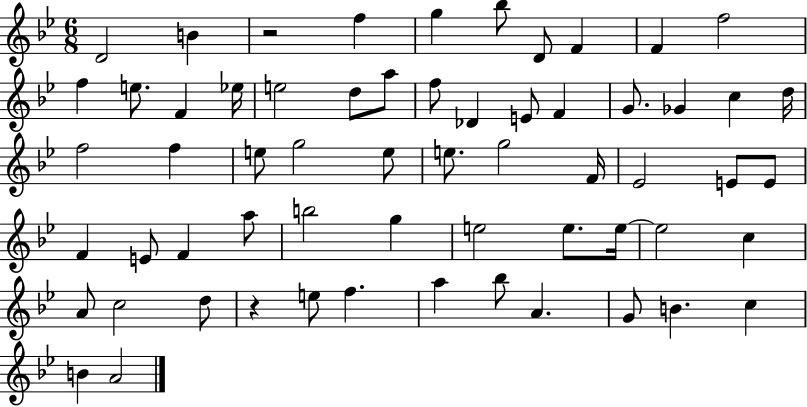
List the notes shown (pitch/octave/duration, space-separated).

D4/h B4/q R/h F5/q G5/q Bb5/e D4/e F4/q F4/q F5/h F5/q E5/e. F4/q Eb5/s E5/h D5/e A5/e F5/e Db4/q E4/e F4/q G4/e. Gb4/q C5/q D5/s F5/h F5/q E5/e G5/h E5/e E5/e. G5/h F4/s Eb4/h E4/e E4/e F4/q E4/e F4/q A5/e B5/h G5/q E5/h E5/e. E5/s E5/h C5/q A4/e C5/h D5/e R/q E5/e F5/q. A5/q Bb5/e A4/q. G4/e B4/q. C5/q B4/q A4/h